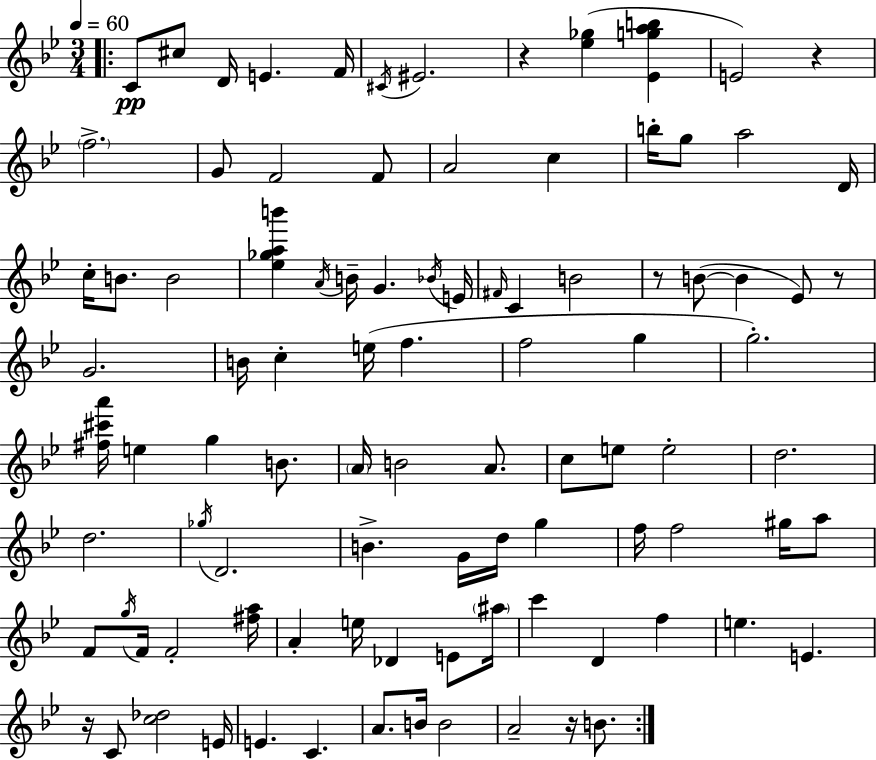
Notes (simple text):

C4/e C#5/e D4/s E4/q. F4/s {C#4/s} E#4/h. R/q [Eb5,Gb5]/q [Eb4,G5,A5,B5]/q E4/h R/q F5/h. G4/e F4/h F4/e A4/h C5/q B5/s G5/e A5/h D4/s C5/s B4/e. B4/h [Eb5,Gb5,A5,B6]/q {A4/s} B4/s G4/q. {Bb4/s} E4/s {F#4/s} C4/q B4/h R/e B4/e B4/q Eb4/e R/e G4/h. B4/s C5/q E5/s F5/q. F5/h G5/q G5/h. [F#5,C#6,A6]/s E5/q G5/q B4/e. A4/s B4/h A4/e. C5/e E5/e E5/h D5/h. D5/h. {Gb5/s} D4/h. B4/q. G4/s D5/s G5/q F5/s F5/h G#5/s A5/e F4/e {G5/s} F4/s F4/h [F#5,A5]/s A4/q E5/s Db4/q E4/e A#5/s C6/q D4/q F5/q E5/q. E4/q. R/s C4/e [C5,Db5]/h E4/s E4/q. C4/q. A4/e. B4/s B4/h A4/h R/s B4/e.